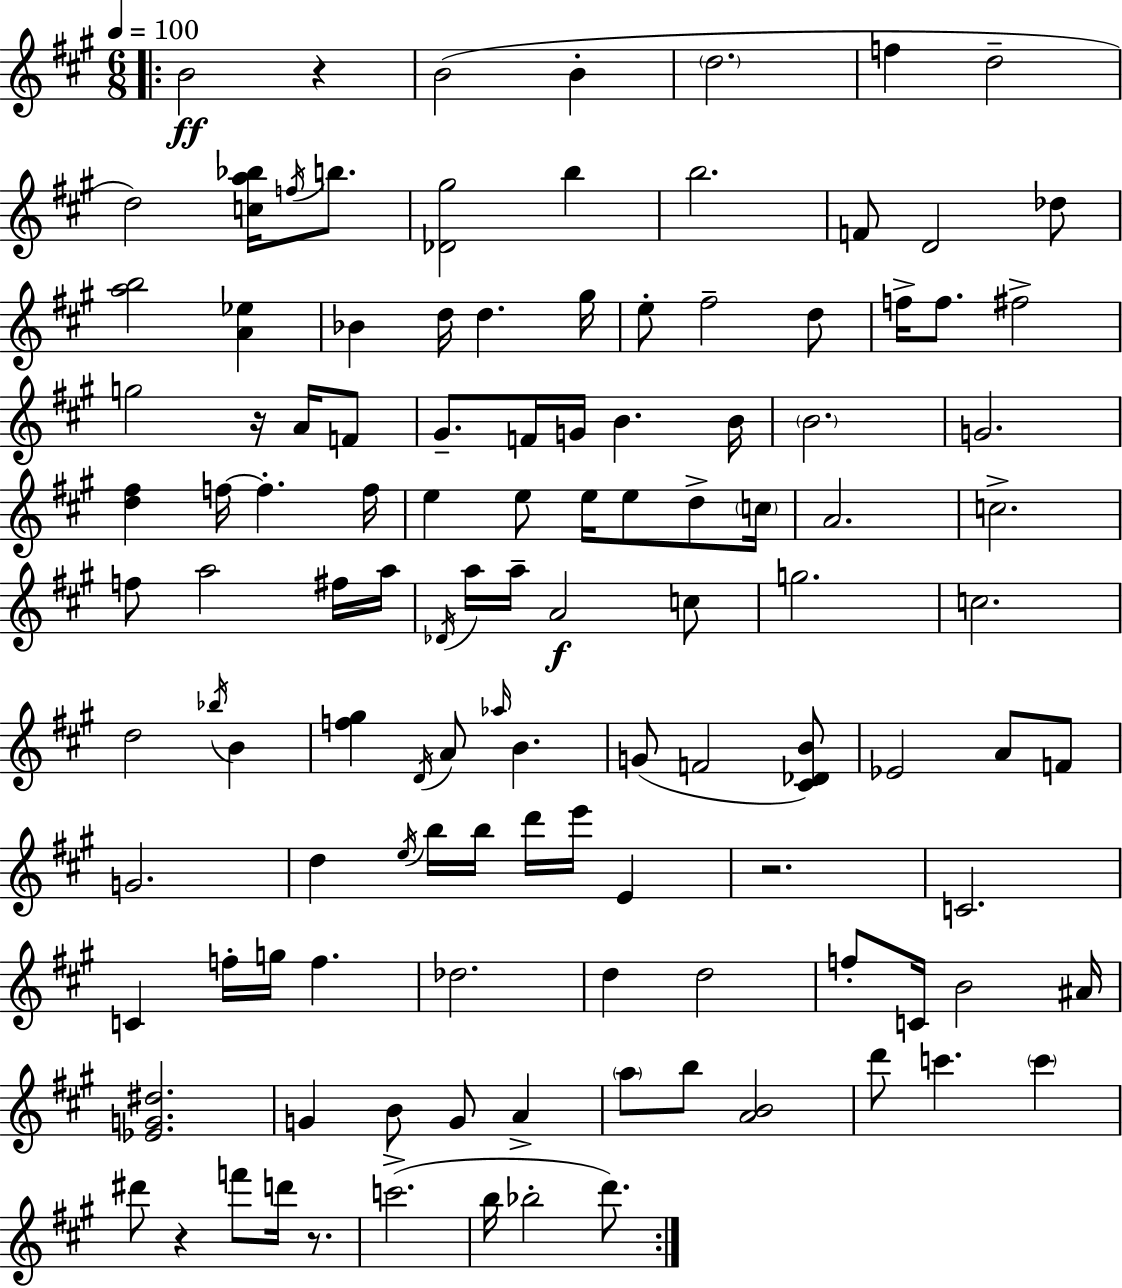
B4/h R/q B4/h B4/q D5/h. F5/q D5/h D5/h [C5,A5,Bb5]/s {F5/s} B5/e. [Db4,G#5]/h B5/q B5/h. F4/e D4/h Db5/e [A5,B5]/h [A4,Eb5]/q Bb4/q D5/s D5/q. G#5/s E5/e F#5/h D5/e F5/s F5/e. F#5/h G5/h R/s A4/s F4/e G#4/e. F4/s G4/s B4/q. B4/s B4/h. G4/h. [D5,F#5]/q F5/s F5/q. F5/s E5/q E5/e E5/s E5/e D5/e C5/s A4/h. C5/h. F5/e A5/h F#5/s A5/s {Db4/s} A5/s A5/s A4/h C5/e G5/h. C5/h. D5/h {Bb5/s} B4/q [F5,G#5]/q {D4/s} A4/e {Ab5/s} B4/q. G4/e F4/h [C#4,Db4,B4]/e Eb4/h A4/e F4/e G4/h. D5/q {E5/s} B5/s B5/s D6/s E6/s E4/q R/h. C4/h. C4/q F5/s G5/s F5/q. Db5/h. D5/q D5/h F5/e C4/s B4/h A#4/s [Eb4,G4,D#5]/h. G4/q B4/e G4/e A4/q A5/e B5/e [A4,B4]/h D6/e C6/q. C6/q D#6/e R/q F6/e D6/s R/e. C6/h. B5/s Bb5/h D6/e.